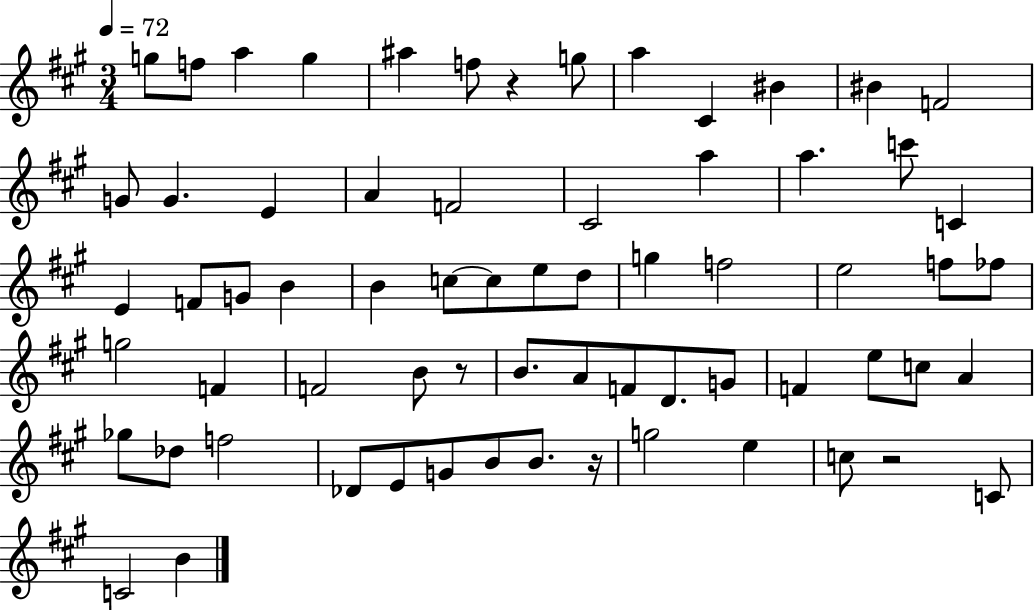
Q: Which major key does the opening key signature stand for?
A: A major